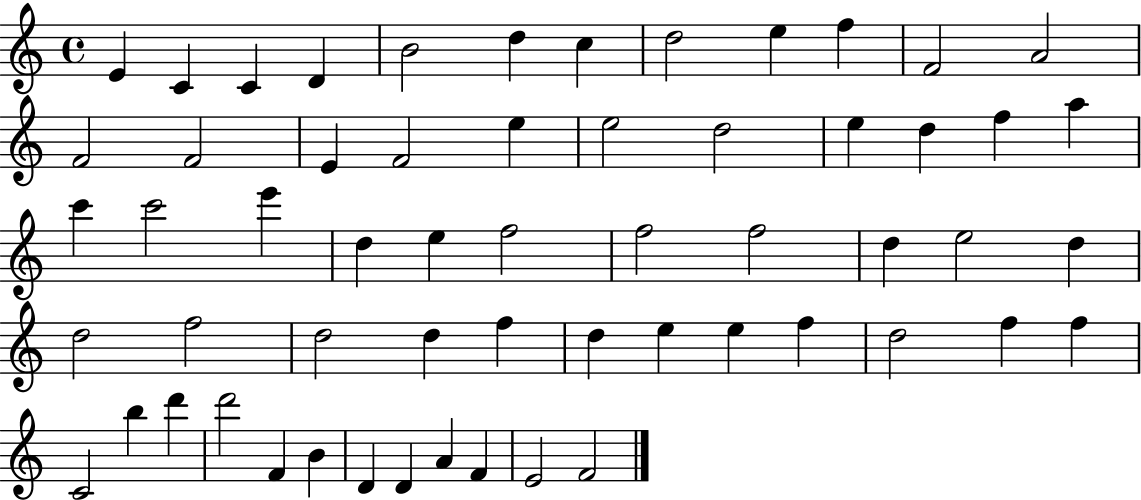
X:1
T:
M:C
L:1/8
K:C
E2 C2 C2 D2 | B4 d2 c2 | d4 e2 f2 | F4 A4 |
F4 F4 | E2 F4 e2 | e4 d4 | e2 d2 f2 a2 |
c'2 c'4 e'2 | d2 e2 f4 | f4 f4 | d2 e4 d2 |
d4 f4 | d4 d2 f2 | d2 e2 e2 f2 | d4 f2 f2 |
C4 b2 d'2 | d'4 F2 B2 | D2 D2 A2 F2 | E4 F4 |]